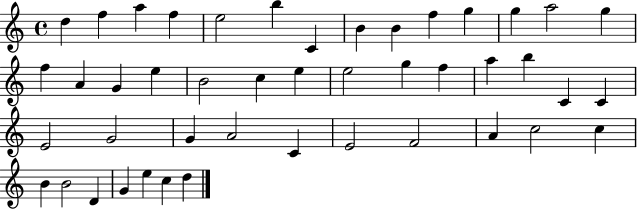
X:1
T:
M:C
L:1/8
K:C
d2 f2 a2 f2 | e4 b2 C2 | B2 B2 f2 g2 | g2 a4 g2 |
f2 A2 G2 e2 | B4 c2 e2 | e4 g2 f2 | a2 b2 C2 C2 |
E4 G4 | G2 A4 C2 | E4 F4 | A2 c4 c2 |
B2 B4 D2 | G2 e2 c2 d2 |]